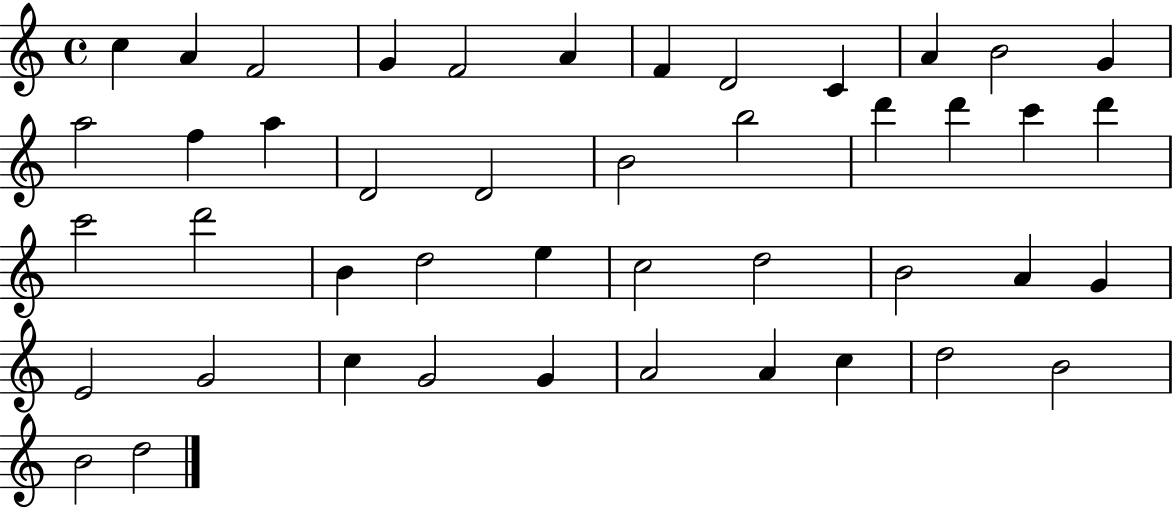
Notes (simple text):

C5/q A4/q F4/h G4/q F4/h A4/q F4/q D4/h C4/q A4/q B4/h G4/q A5/h F5/q A5/q D4/h D4/h B4/h B5/h D6/q D6/q C6/q D6/q C6/h D6/h B4/q D5/h E5/q C5/h D5/h B4/h A4/q G4/q E4/h G4/h C5/q G4/h G4/q A4/h A4/q C5/q D5/h B4/h B4/h D5/h